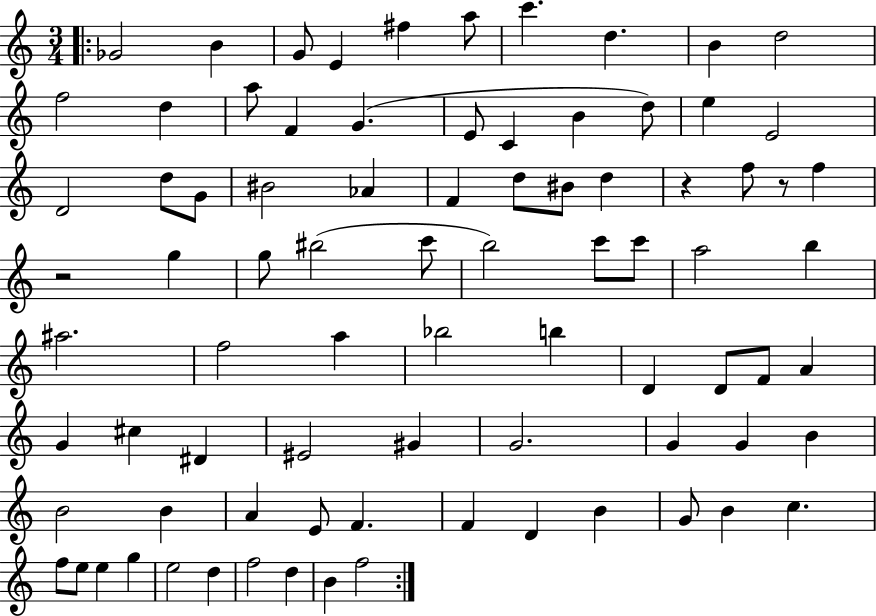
Gb4/h B4/q G4/e E4/q F#5/q A5/e C6/q. D5/q. B4/q D5/h F5/h D5/q A5/e F4/q G4/q. E4/e C4/q B4/q D5/e E5/q E4/h D4/h D5/e G4/e B#4/h Ab4/q F4/q D5/e B#4/e D5/q R/q F5/e R/e F5/q R/h G5/q G5/e B#5/h C6/e B5/h C6/e C6/e A5/h B5/q A#5/h. F5/h A5/q Bb5/h B5/q D4/q D4/e F4/e A4/q G4/q C#5/q D#4/q E#4/h G#4/q G4/h. G4/q G4/q B4/q B4/h B4/q A4/q E4/e F4/q. F4/q D4/q B4/q G4/e B4/q C5/q. F5/e E5/e E5/q G5/q E5/h D5/q F5/h D5/q B4/q F5/h